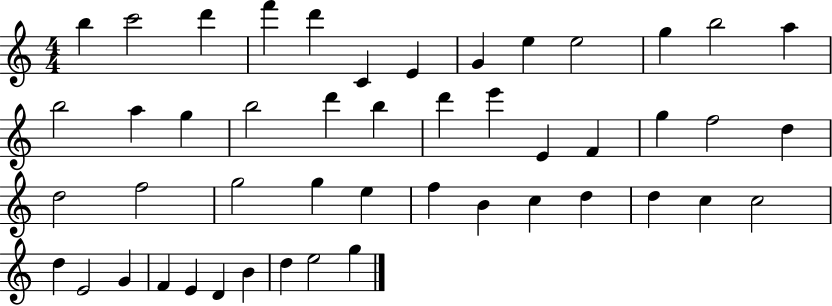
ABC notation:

X:1
T:
M:4/4
L:1/8
K:C
b2 c'4 d'2 | f'2 d'2 C2 E2 | G2 e2 e4 | g2 b4 a2 |
b4 a2 g2 | b4 d'2 b2 | d'2 e'2 E2 F2 | g2 f4 d2 |
d4 f4 | g4 g2 e2 | f2 B2 c2 d2 | d2 c2 c4 |
d2 E4 G2 | F2 E2 D2 B2 | d2 e4 g2 |]